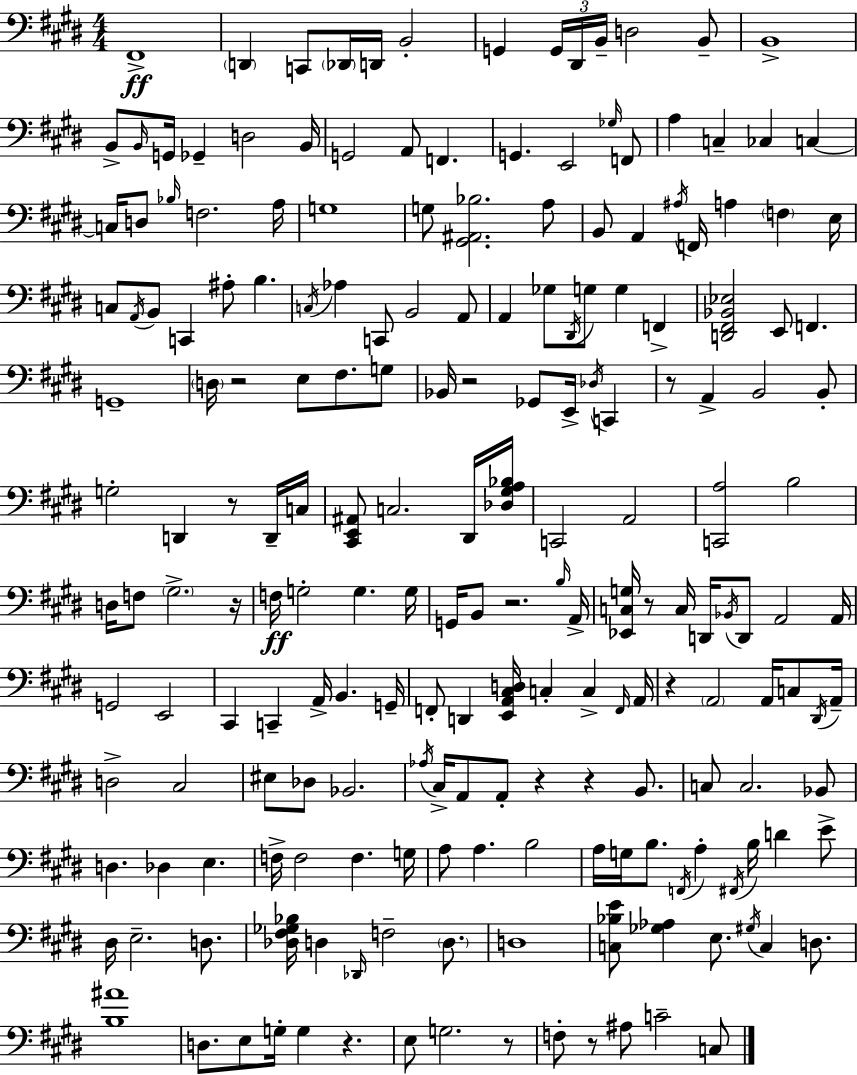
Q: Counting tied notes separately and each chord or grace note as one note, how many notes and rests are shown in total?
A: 199